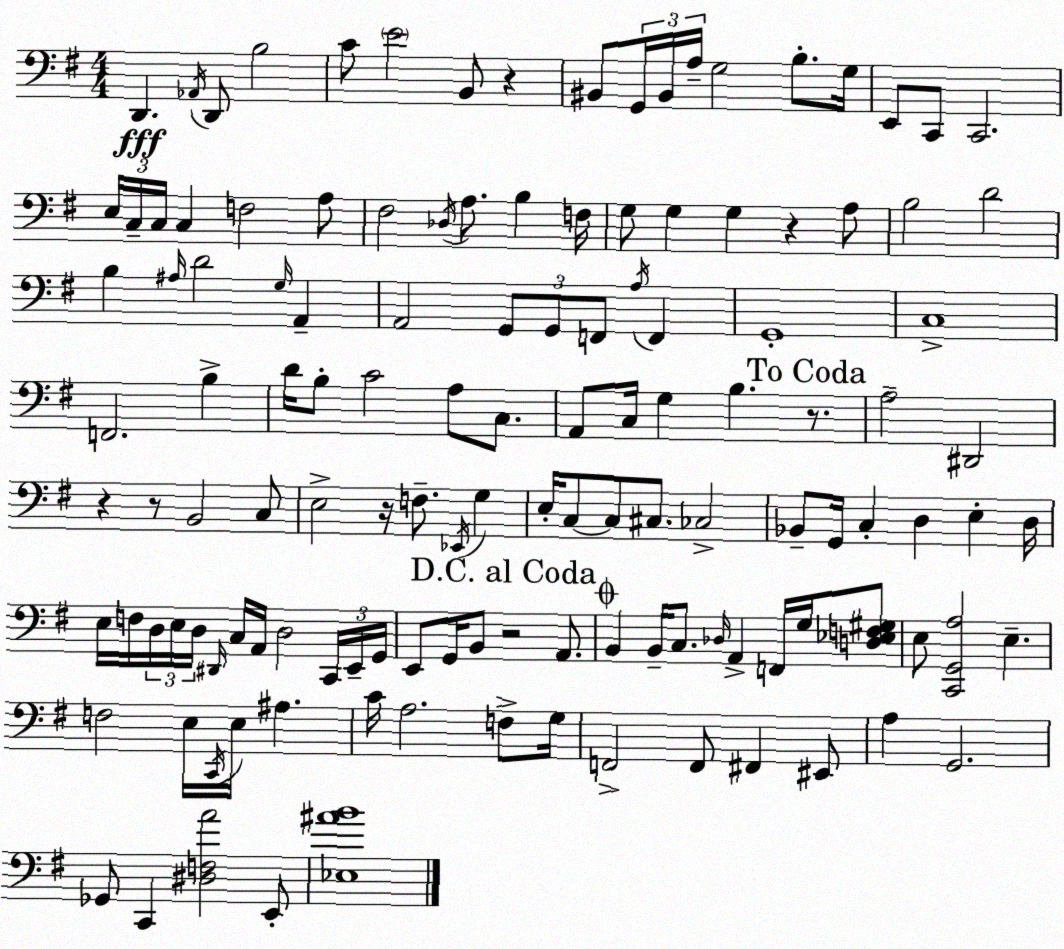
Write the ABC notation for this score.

X:1
T:
M:4/4
L:1/8
K:G clef=bass
!fff!D,,3 {/_A,,/2} D,, B,4 | C E4 B,, z2 | ^B,, (3G,,/2 ^B,,/2 !tenuto!A,/2 G,4 .=B,3/2 G,/2 | E,, C,, C,,6 |
(3E,/2 !tenuto!C,/2 C,/2 C,2 =F,4 A, | F,4 {/_D,/2} A,3/2 B,2 =F,/2 | G, G,2 G,2 z2 A, | B,4 D4 |
B,2 {^A,/2} D4 {G,/2} !tenuto!=A,,2 | A,,4 (3G,, G,, =F,, {/A,/2} =F,,2 | .G,,8 | !accent!C,8 |
=F,,6 !accent!B,2 | D/2 .B, C4 A, C,3/2 | A,, C,/2 G,2 B,3 z3/2 "^To Coda"| !tenuto!A,4 ^D,,4 |
z2 z B,,4 C, | !accent!E,4 z/2 !tenuto!=F,3/2 {/_E,,/2} G,2 | .E,/2 C,- C, ^C,3/2 !accent!_C,4 | !tenuto!_B,, G,,/2 .C,2 D,2 .E,2 D,/2 |
E,/2 =F,/2 (3D,/2 E,/2 D,/2 {^D,,/2} C,/2 A,,/2 =D,4 (3C,,/2 !tenuto!E,,/2 G,,/2 | E,, G,,/2 B,, z4 A,,3/2 "^D.C. al Coda"| !coda!B,,2 !tenuto!B,,/2 C,3/2 {_D,/2} !accent!A,,2 =F,,/2 G,/2 [=D,_E,=F,^G,] | E, [C,,G,,A,]4 !tenuto!E,3 |
=F,4 E,/2 {/C,,/2} E,/2 ^A,3 | C/2 A,6 !accent!=F, G,/2 | !accent!=F,,4 =F,, ^F,,2 ^E,, | A,2 G,,6 |
_G,, C,,2 [^D,=F,A]4 .E,, | [_E,^AB]8 |]